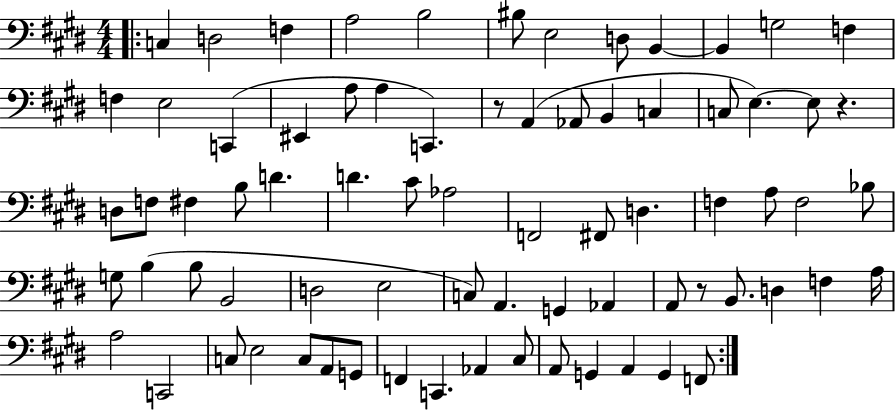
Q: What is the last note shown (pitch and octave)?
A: F2